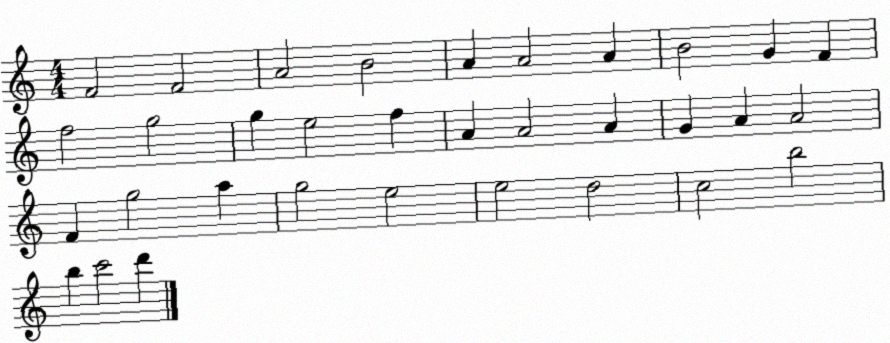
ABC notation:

X:1
T:
M:4/4
L:1/8
K:C
F4 F4 | A4 B4 | A2 A4 A2 | B4 G2 F2 |
f4 g4 | g2 e4 f2 | A2 A4 A2 | G2 A2 A4 |
F2 g4 a2 | g4 e4 | e4 d4 | c4 b4 |
b2 c'4 d'2 |]